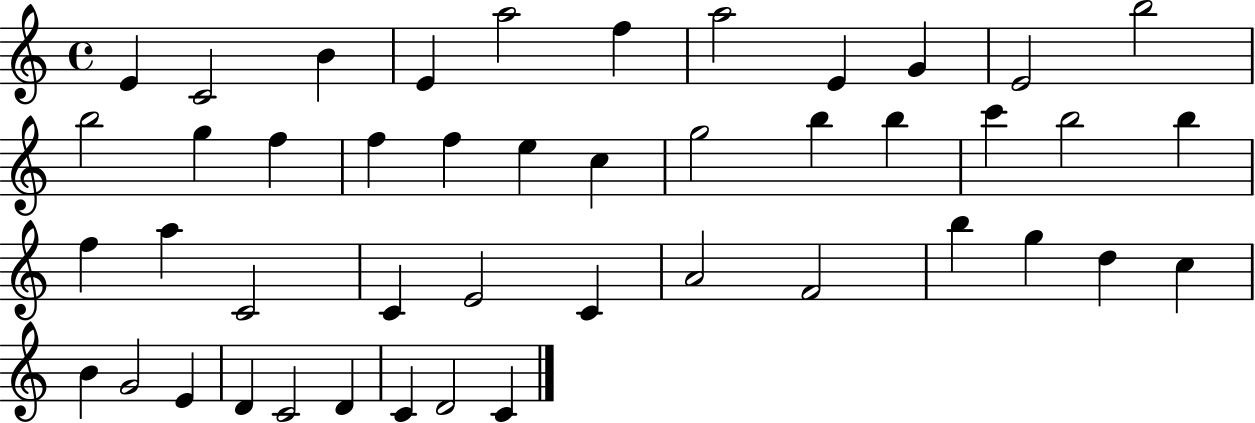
{
  \clef treble
  \time 4/4
  \defaultTimeSignature
  \key c \major
  e'4 c'2 b'4 | e'4 a''2 f''4 | a''2 e'4 g'4 | e'2 b''2 | \break b''2 g''4 f''4 | f''4 f''4 e''4 c''4 | g''2 b''4 b''4 | c'''4 b''2 b''4 | \break f''4 a''4 c'2 | c'4 e'2 c'4 | a'2 f'2 | b''4 g''4 d''4 c''4 | \break b'4 g'2 e'4 | d'4 c'2 d'4 | c'4 d'2 c'4 | \bar "|."
}